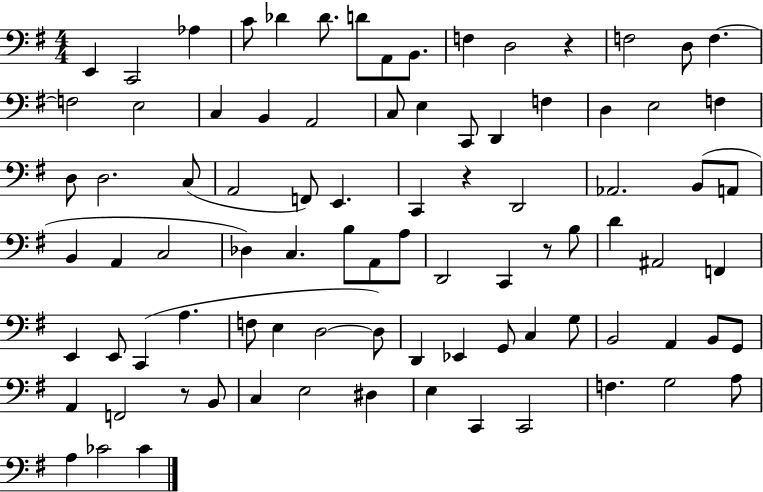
{
  \clef bass
  \numericTimeSignature
  \time 4/4
  \key g \major
  e,4 c,2 aes4 | c'8 des'4 des'8. d'8 a,8 b,8. | f4 d2 r4 | f2 d8 f4.~ | \break f2 e2 | c4 b,4 a,2 | c8 e4 c,8 d,4 f4 | d4 e2 f4 | \break d8 d2. c8( | a,2 f,8) e,4. | c,4 r4 d,2 | aes,2. b,8( a,8 | \break b,4 a,4 c2 | des4) c4. b8 a,8 a8 | d,2 c,4 r8 b8 | d'4 ais,2 f,4 | \break e,4 e,8 c,4( a4. | f8 e4 d2~ d8) | d,4 ees,4 g,8 c4 g8 | b,2 a,4 b,8 g,8 | \break a,4 f,2 r8 b,8 | c4 e2 dis4 | e4 c,4 c,2 | f4. g2 a8 | \break a4 ces'2 ces'4 | \bar "|."
}